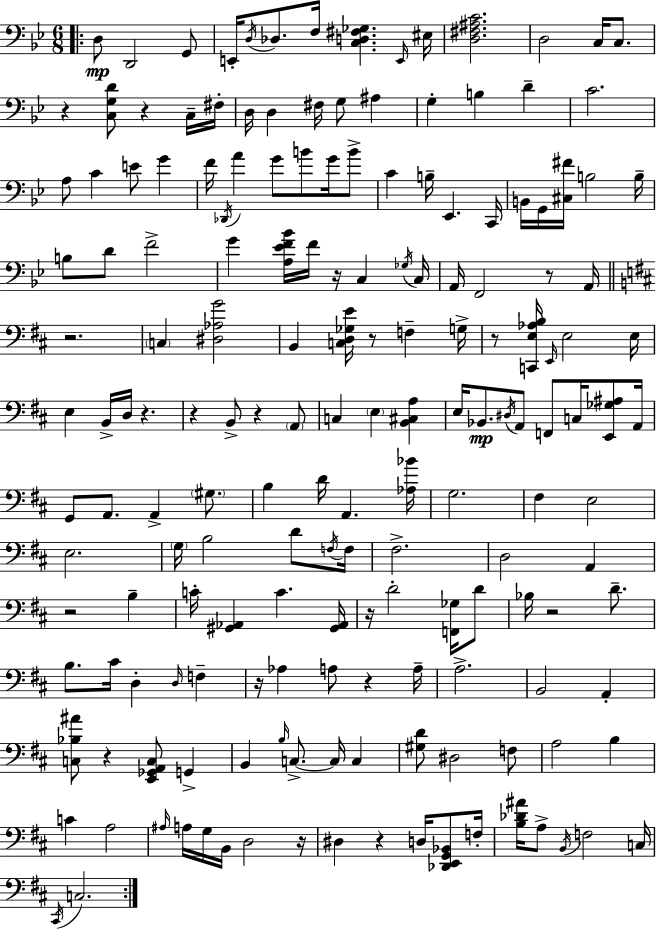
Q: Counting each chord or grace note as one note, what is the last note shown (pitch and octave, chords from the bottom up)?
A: C3